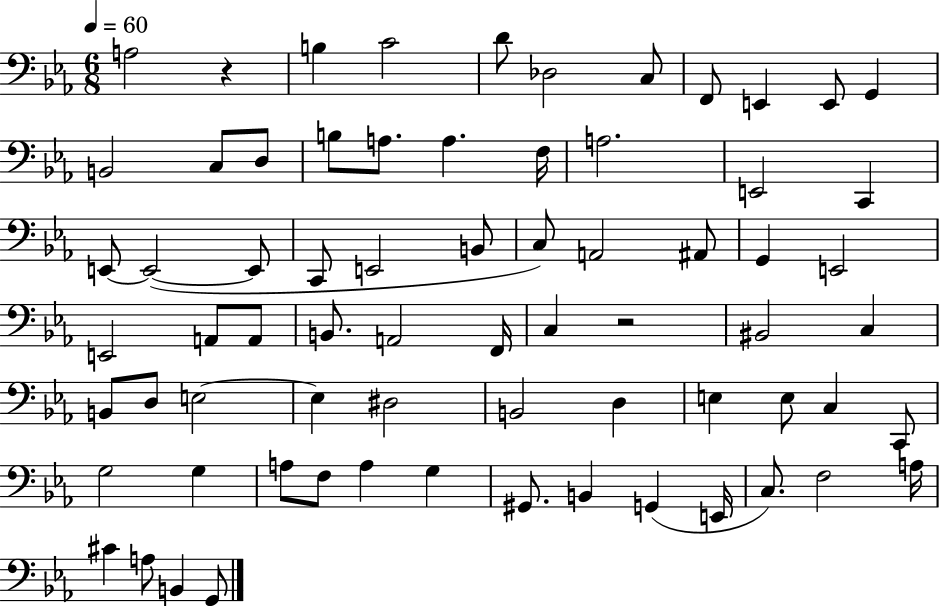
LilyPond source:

{
  \clef bass
  \numericTimeSignature
  \time 6/8
  \key ees \major
  \tempo 4 = 60
  a2 r4 | b4 c'2 | d'8 des2 c8 | f,8 e,4 e,8 g,4 | \break b,2 c8 d8 | b8 a8. a4. f16 | a2. | e,2 c,4 | \break e,8~ e,2~( e,8 | c,8 e,2 b,8 | c8) a,2 ais,8 | g,4 e,2 | \break e,2 a,8 a,8 | b,8. a,2 f,16 | c4 r2 | bis,2 c4 | \break b,8 d8 e2~ | e4 dis2 | b,2 d4 | e4 e8 c4 c,8 | \break g2 g4 | a8 f8 a4 g4 | gis,8. b,4 g,4( e,16 | c8.) f2 a16 | \break cis'4 a8 b,4 g,8 | \bar "|."
}